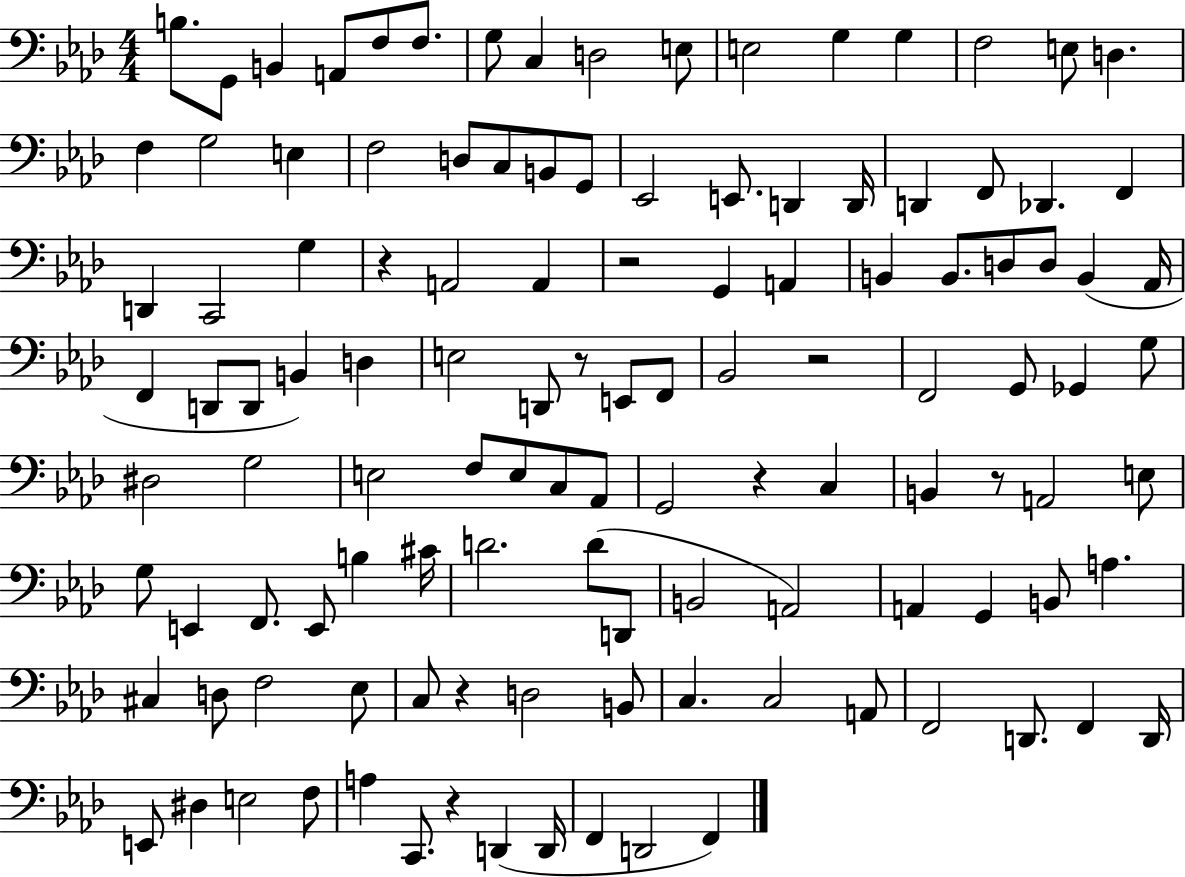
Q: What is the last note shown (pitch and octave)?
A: F2